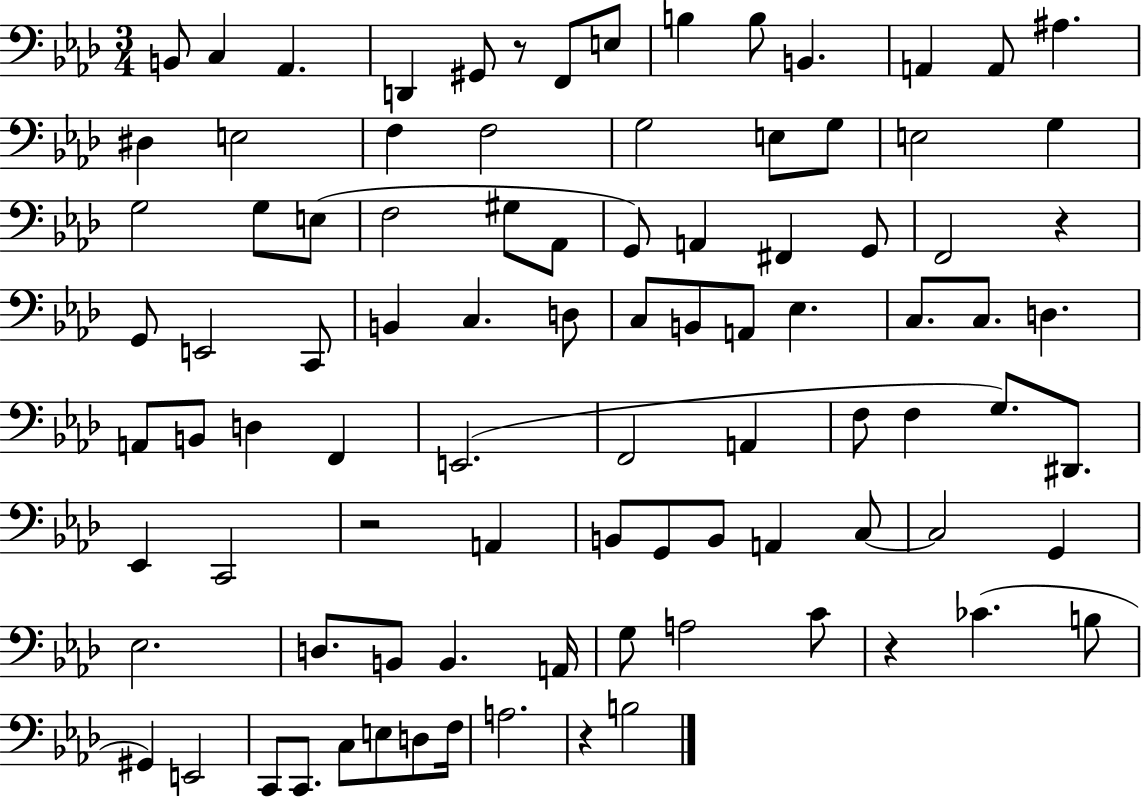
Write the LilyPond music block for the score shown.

{
  \clef bass
  \numericTimeSignature
  \time 3/4
  \key aes \major
  b,8 c4 aes,4. | d,4 gis,8 r8 f,8 e8 | b4 b8 b,4. | a,4 a,8 ais4. | \break dis4 e2 | f4 f2 | g2 e8 g8 | e2 g4 | \break g2 g8 e8( | f2 gis8 aes,8 | g,8) a,4 fis,4 g,8 | f,2 r4 | \break g,8 e,2 c,8 | b,4 c4. d8 | c8 b,8 a,8 ees4. | c8. c8. d4. | \break a,8 b,8 d4 f,4 | e,2.( | f,2 a,4 | f8 f4 g8.) dis,8. | \break ees,4 c,2 | r2 a,4 | b,8 g,8 b,8 a,4 c8~ | c2 g,4 | \break ees2. | d8. b,8 b,4. a,16 | g8 a2 c'8 | r4 ces'4.( b8 | \break gis,4) e,2 | c,8 c,8. c8 e8 d8 f16 | a2. | r4 b2 | \break \bar "|."
}